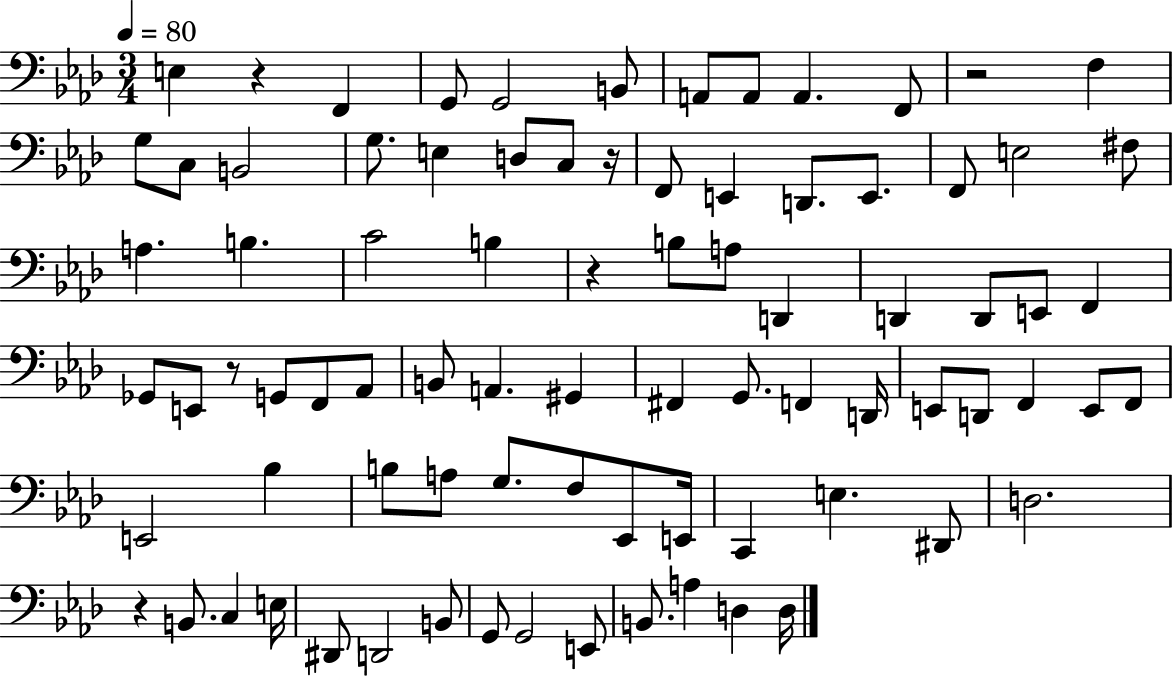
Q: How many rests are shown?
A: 6